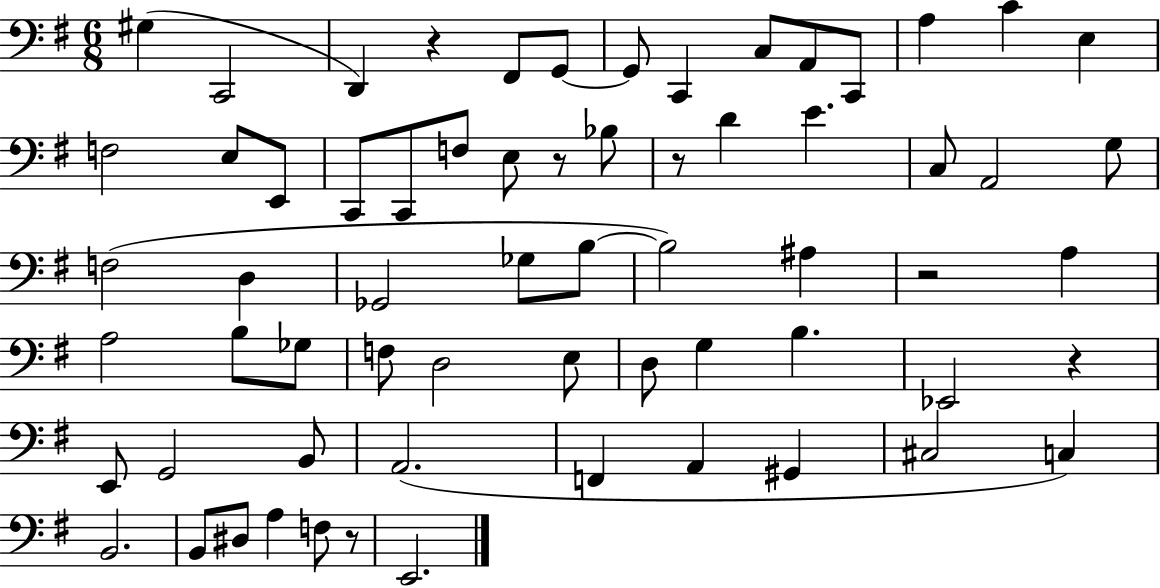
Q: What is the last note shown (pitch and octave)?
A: E2